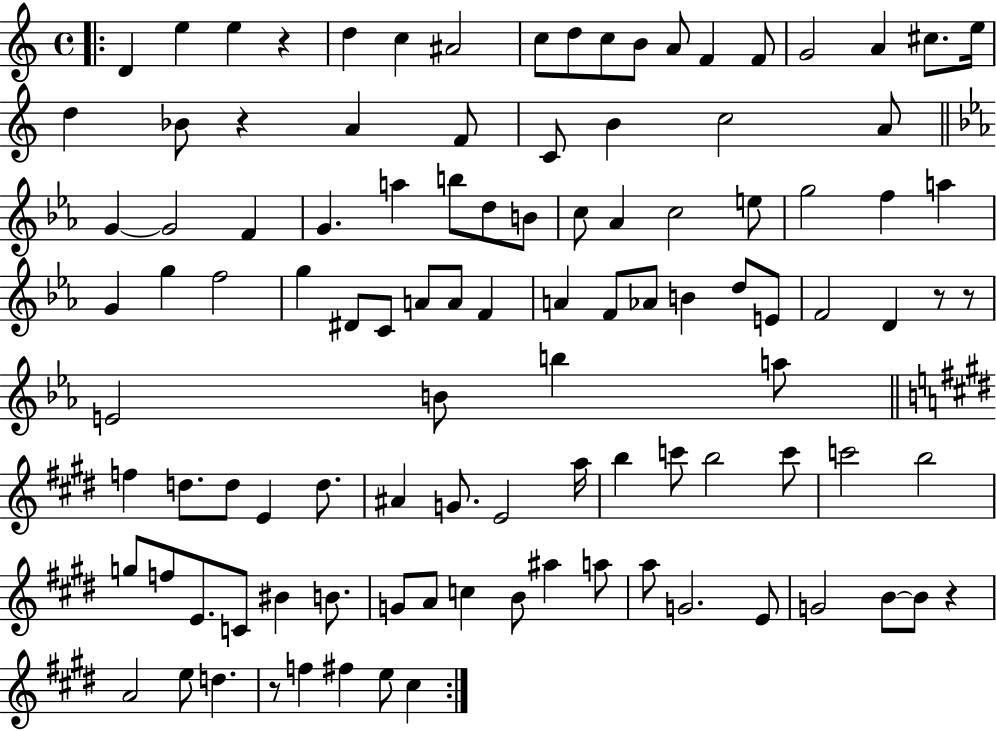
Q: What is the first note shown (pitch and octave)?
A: D4